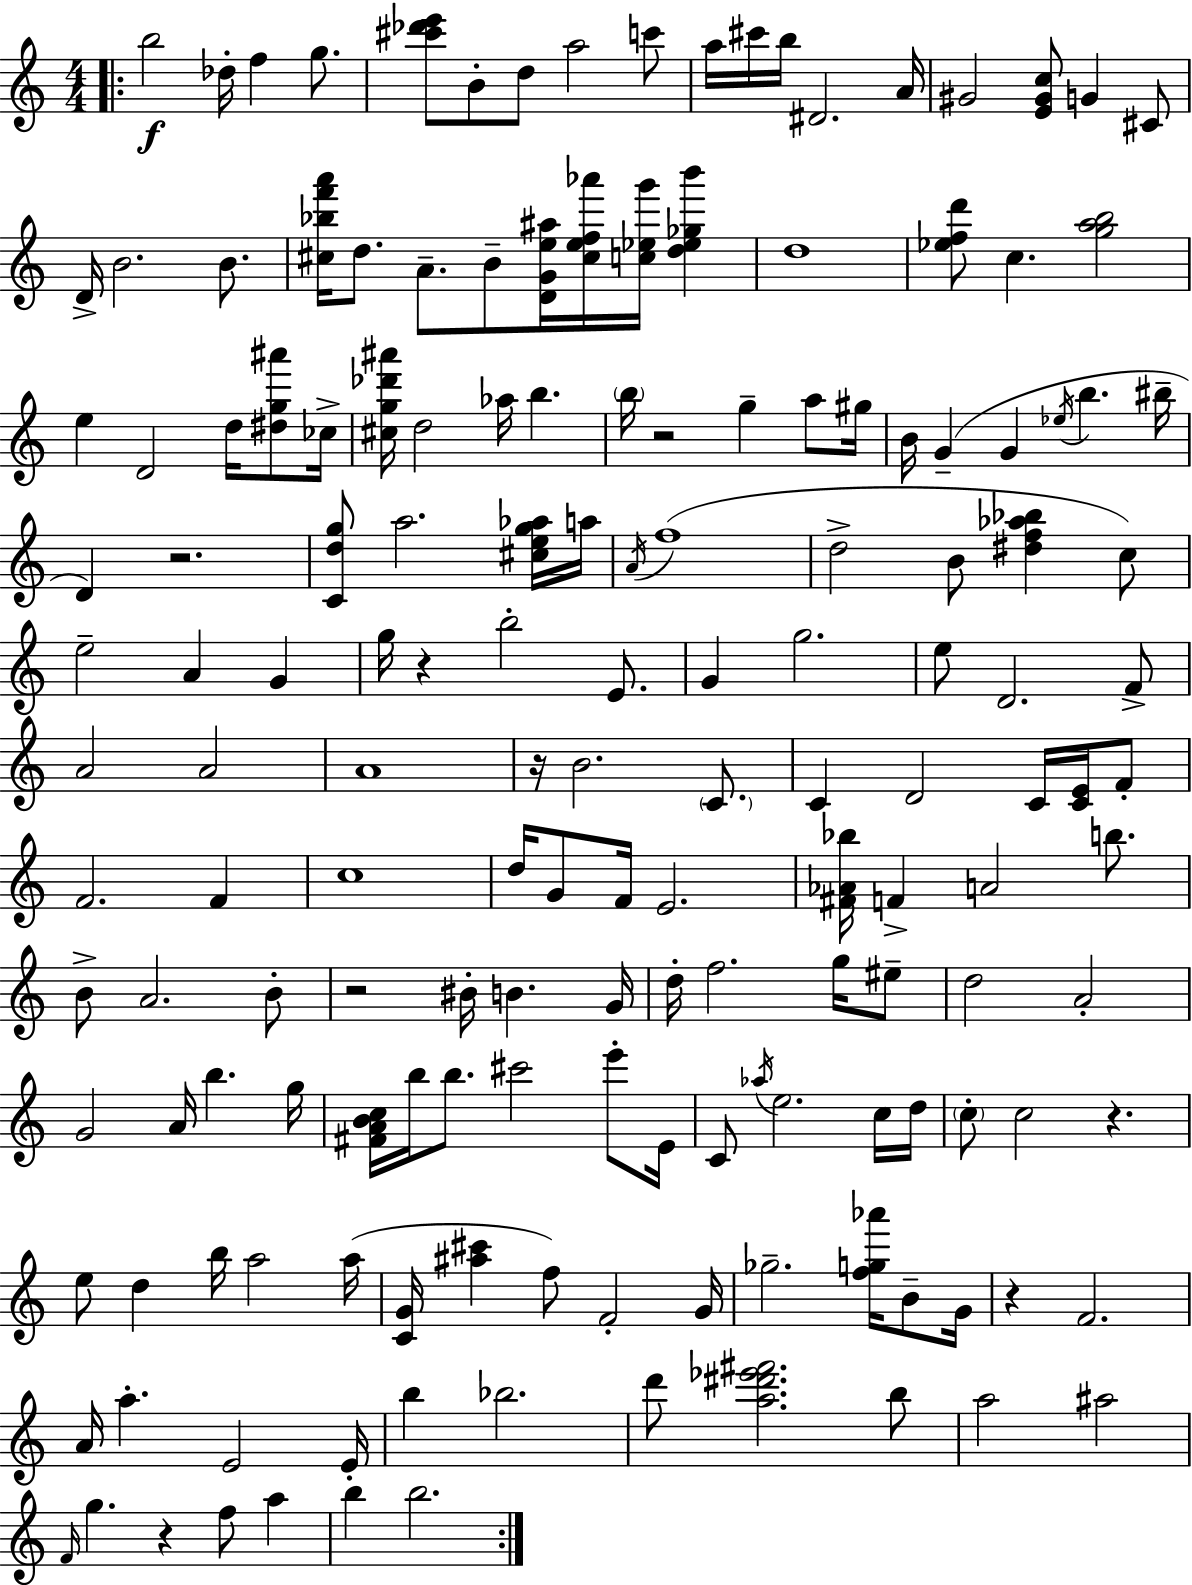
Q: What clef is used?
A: treble